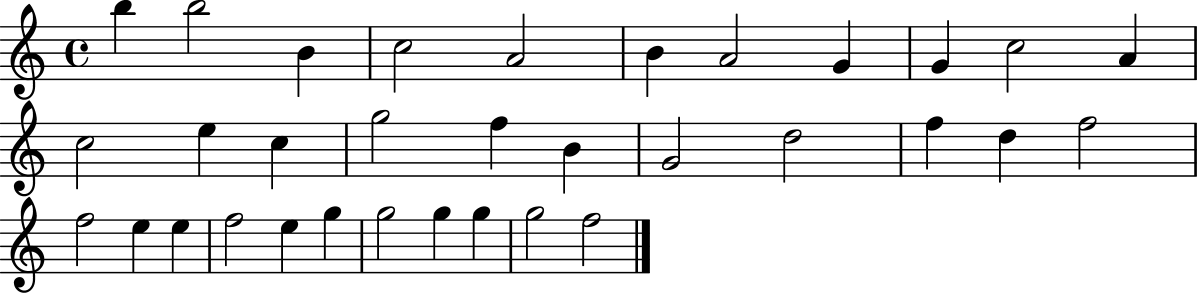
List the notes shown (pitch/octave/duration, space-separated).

B5/q B5/h B4/q C5/h A4/h B4/q A4/h G4/q G4/q C5/h A4/q C5/h E5/q C5/q G5/h F5/q B4/q G4/h D5/h F5/q D5/q F5/h F5/h E5/q E5/q F5/h E5/q G5/q G5/h G5/q G5/q G5/h F5/h